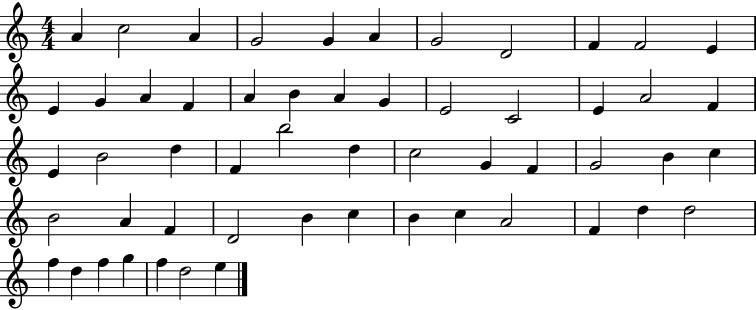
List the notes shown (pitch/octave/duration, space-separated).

A4/q C5/h A4/q G4/h G4/q A4/q G4/h D4/h F4/q F4/h E4/q E4/q G4/q A4/q F4/q A4/q B4/q A4/q G4/q E4/h C4/h E4/q A4/h F4/q E4/q B4/h D5/q F4/q B5/h D5/q C5/h G4/q F4/q G4/h B4/q C5/q B4/h A4/q F4/q D4/h B4/q C5/q B4/q C5/q A4/h F4/q D5/q D5/h F5/q D5/q F5/q G5/q F5/q D5/h E5/q